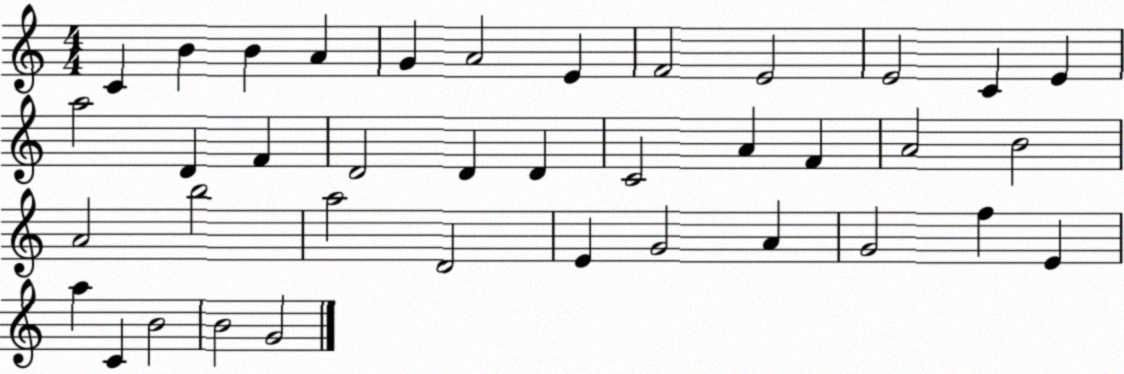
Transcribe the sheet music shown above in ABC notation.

X:1
T:
M:4/4
L:1/8
K:C
C2 B2 B2 A2 | G2 A4 E2 | F4 E4 | E4 C2 E2 |
a4 D2 F2 | D4 D2 D2 | C4 A2 F2 | A4 B4 |
A4 b4 | a4 D4 | E2 G4 A2 | G4 f2 E2 |
a2 C2 B4 | B4 G4 |]